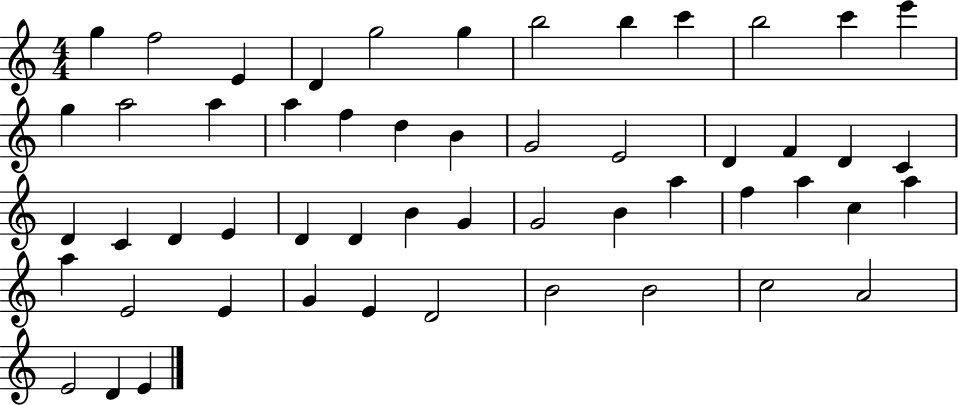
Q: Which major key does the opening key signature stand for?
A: C major